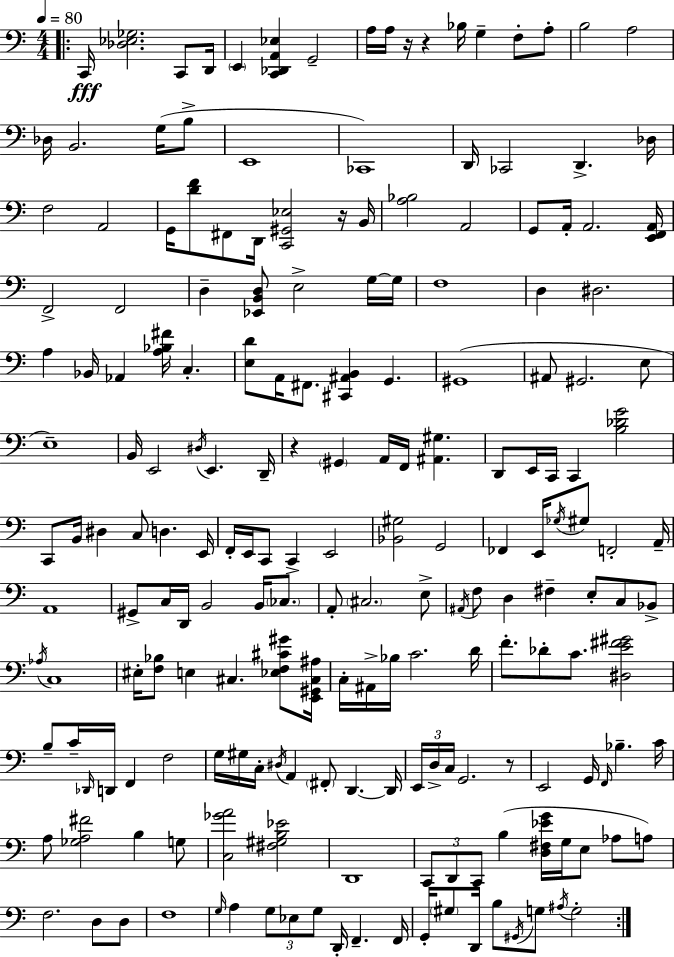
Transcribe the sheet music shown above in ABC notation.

X:1
T:
M:4/4
L:1/8
Q:1/4=80
K:Am clef=bass
|: !fff!C,,/2 [_D,_E,_G,]6 C,, =D,,/2 | E,,2 [C,,_D,,A,,_E,]2 !tenuto!G,,4 | A,/2 A,/2 z/2 z2 _B,/2 !tenuto!G,2 .F, .A, | B,4 A,4 |
_D,/2 B,,6 (G,/2 !accent!B, | E,,8 | _C,,8) | D,,/2 _C,,4 !accent!D,,3 _D,/2 |
F,4 A,,4 | G,,/2 [DF] ^F,, D,,/2 [C,,^G,,_E,]4 z/2 B,,/2 | [A,_B,]4 A,,4 | G,, .A,,/2 A,,6 [E,,F,,A,,]/2 |
!accent!F,,4 F,,4 | !tenuto!D,2 [_E,,B,,D,] !accent!=E,4 G,/2- G,/2 | F,8 | D,2 ^D,6 |
A,2 _B,,/2 _A,,2 [=A,_B,^F]/2 .C,3 | [E,D] A,,/2 ^F,,3/2 [^C,,^A,,B,,]2 G,,3 | (^G,,8 | ^A,, ^G,,6 E, |
!tenuto!E,8) | B,,/2 E,,4 {/^D,/2} E,,3 !tenuto!=D,,/2 | z2 ^G,,2 A,,/2 F,,/2 [^A,,^G,]3 | D,, E,,/2 C,,/2 C,,2 [B,_DG]4 |
C,, B,,/2 ^D,2 C, =D,3 E,,/2 | .F,,/2 E,,/2 C,, !accent!C,,2 E,,4 | [_B,,^G,]4 =G,,4 | _F,,2 E,,/2 {/_G,/2} ^G, .=F,,4 !tenuto!A,,/2 |
A,,8 | !accent!^G,, C,/2 D,,/2 B,,4 B,,/2 _C,3/2 | .A,, ^C,6 !accent!E, | {/^A,,/2} F, D,2 !tenuto!^F,2 .E, C, !accent!_B,, |
{/_A,/2} C,8 | .^E,/2 [F,_B,] =E,2 ^C,3 [_E,F,^C^G] [=E,,^G,,^C,^A,]/2 | .C,/2 !accent!^A,,/2 _B,/2 C6 D/2 | .F3/2 ._D C3/2 [^D,E^F^G]4 |
!tenuto!B, !tenuto!C/2 {_D,,/2} =D,,/2 F,,2 F,4 | G,/2 ^G,/2 .C,/2 {/^D,/2} A,,2 .^F,, =D,,3- =D,,/2 | (3E,,/2 !accent!D,/2 C,/2 G,,6 z | E,,4 G,,/2 {F,,/2} !tenuto!_B,3 C/2 |
A, [_G,A,^F]4 B,2 =G, | [C,_GA]4 [^F,^G,B,_E]4 | D,,8 | (3C,, D,, C,, (B,2 [D,^F,_EG]/2 G,/2 =E, _A, =A,) |
F,6 D, D, | F,8 | {G,/2} A,2 (3G, _E, G, .D,,/2 !tenuto!F,,3 F,,/2 | .G,,/2 ^G, D,,/2 B, {/^G,,/2} =G, {/^A,/2} .=G,4 :|